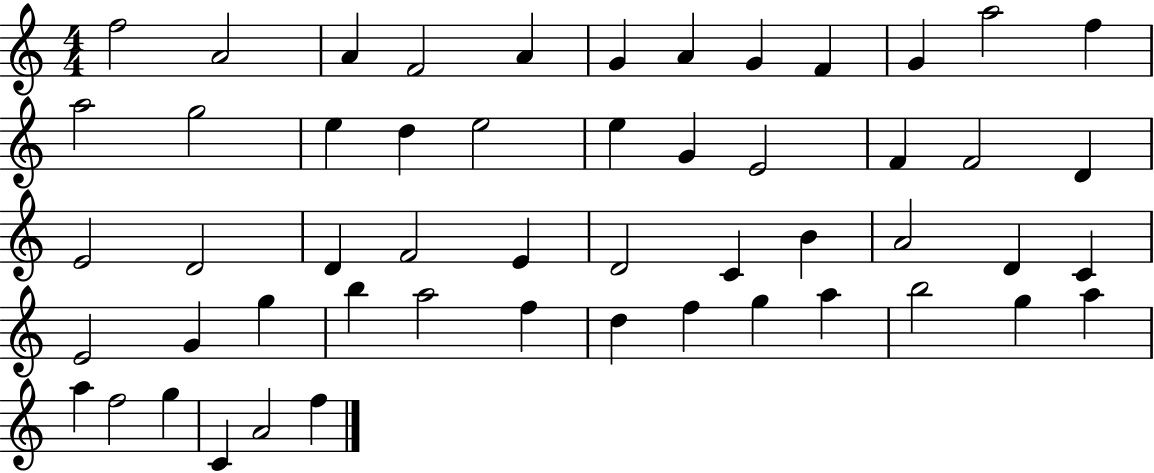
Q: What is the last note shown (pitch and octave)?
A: F5